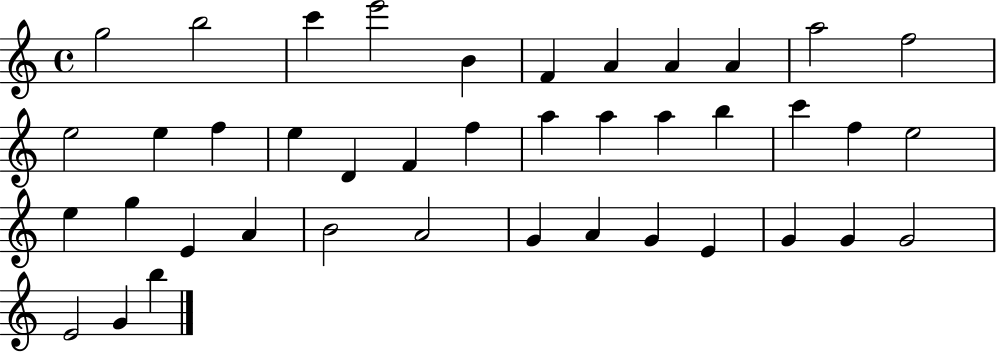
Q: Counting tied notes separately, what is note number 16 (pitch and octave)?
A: D4